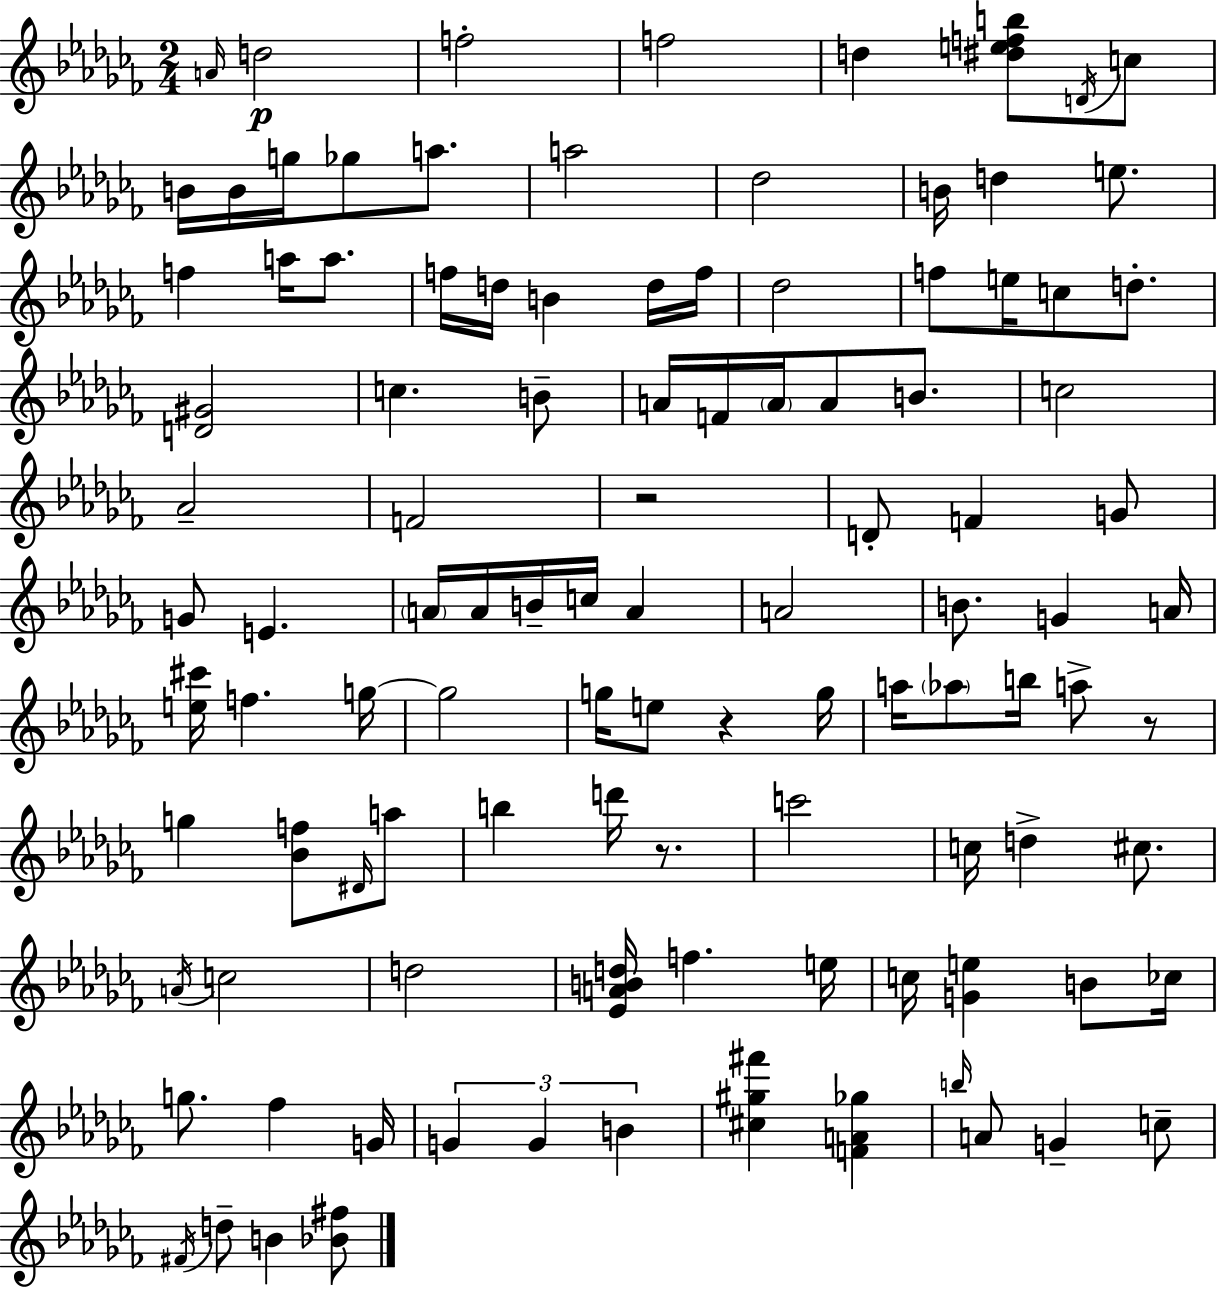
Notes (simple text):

{A4/s} D5/h F5/h F5/h D5/q [D#5,E5,F5,B5]/e {D4/s} C5/e B4/s B4/s G5/s Gb5/e A5/e. A5/h Db5/h B4/s D5/q E5/e. F5/q A5/s A5/e. F5/s D5/s B4/q D5/s F5/s Db5/h F5/e E5/s C5/e D5/e. [D4,G#4]/h C5/q. B4/e A4/s F4/s A4/s A4/e B4/e. C5/h Ab4/h F4/h R/h D4/e F4/q G4/e G4/e E4/q. A4/s A4/s B4/s C5/s A4/q A4/h B4/e. G4/q A4/s [E5,C#6]/s F5/q. G5/s G5/h G5/s E5/e R/q G5/s A5/s Ab5/e B5/s A5/e R/e G5/q [Bb4,F5]/e {D#4/s} A5/e B5/q D6/s R/e. C6/h C5/s D5/q C#5/e. {A4/s} C5/h D5/h [Eb4,A4,B4,D5]/s F5/q. E5/s C5/s [G4,E5]/q B4/e Cb5/s G5/e. Fb5/q G4/s 3(G4/q G4/q B4/q) [C#5,G#5,F#6]/q [F4,A4,Gb5]/q {B5/s} A4/e G4/q C5/e {F#4/s} D5/e B4/q [Bb4,F#5]/e